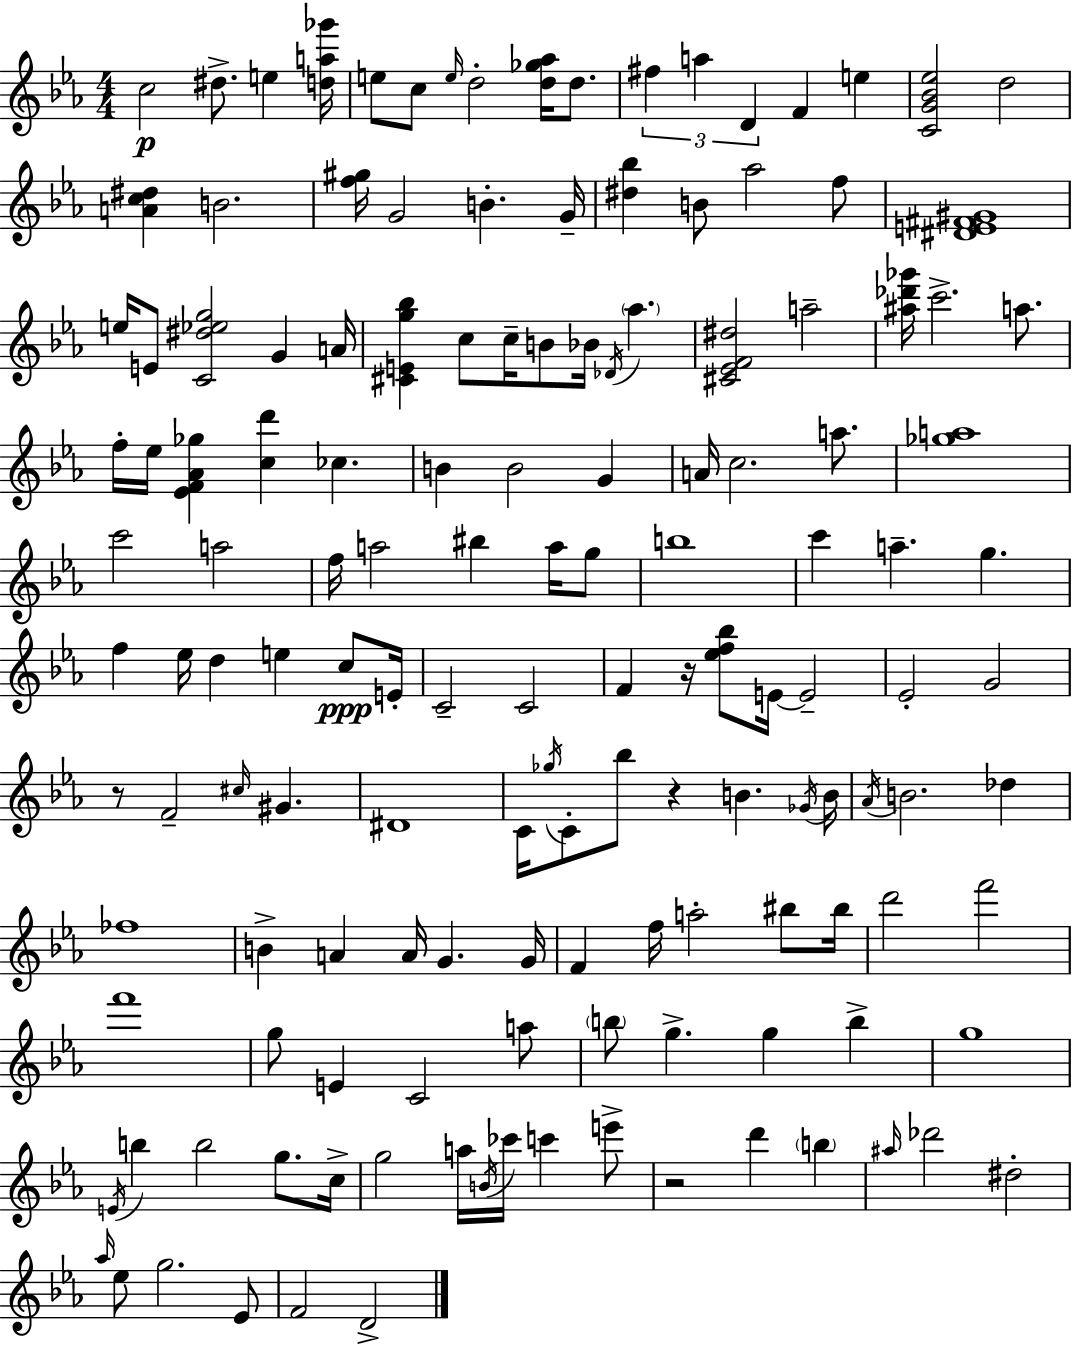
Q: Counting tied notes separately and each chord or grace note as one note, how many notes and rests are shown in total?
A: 145